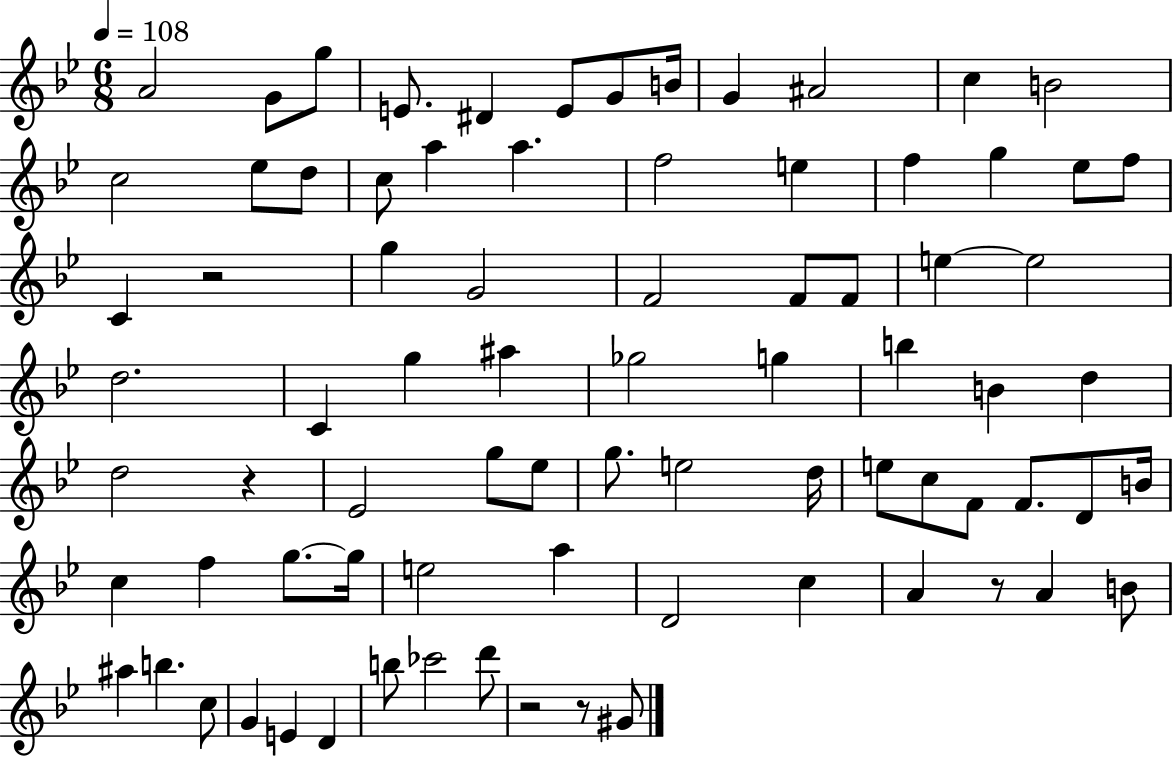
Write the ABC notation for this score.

X:1
T:
M:6/8
L:1/8
Q:1/4=108
K:Bb
A4 G g | =E3/2 ^D2 =E G =B/2 | G2 ^A4 | c2 =B4 |
c4 e d | c a2 a3 | f4 =e2 | f2 g2 e f |
C2 z4 | g2 G4 | F4 F F | =e2- =e4 |
d6 | C2 g2 ^a2 | _g4 =g2 | =b2 =B2 d2 |
d4 z2 | E4 g e | g3/2 =e4 d/2 | =e c F F3/2 D =B/2 |
c2 f2 g3/2- g/2 | =e4 a2 | D4 c2 | A2 z A2 =B |
^a2 =b3 c | G2 =E2 D2 | =b _c'4 d' | z4 z ^G |]